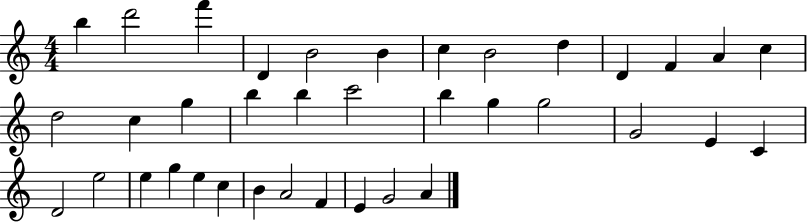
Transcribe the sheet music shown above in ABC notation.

X:1
T:
M:4/4
L:1/8
K:C
b2 d'4 f'2 | D2 B4 B2 | c2 B4 d2 | D2 F2 A2 c2 |
d4 c2 g2 | b2 b2 c'4 | b2 g2 g4 | G4 E2 C2 |
D4 e4 | e2 g2 e2 c2 | B2 A4 F2 | E2 G4 A2 |]